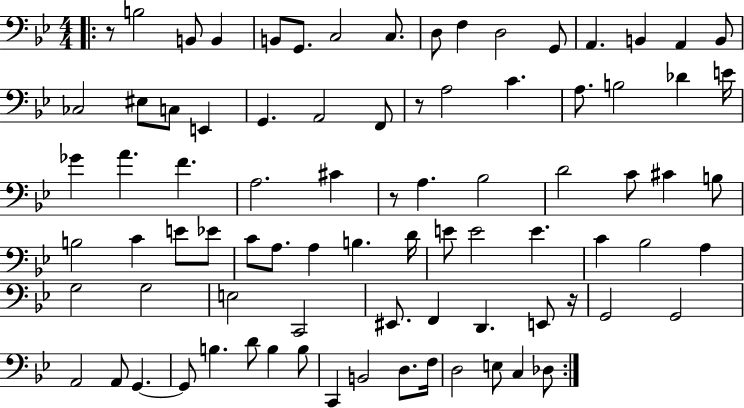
R/e B3/h B2/e B2/q B2/e G2/e. C3/h C3/e. D3/e F3/q D3/h G2/e A2/q. B2/q A2/q B2/e Cb3/h E#3/e C3/e E2/q G2/q. A2/h F2/e R/e A3/h C4/q. A3/e. B3/h Db4/q E4/s Gb4/q A4/q. F4/q. A3/h. C#4/q R/e A3/q. Bb3/h D4/h C4/e C#4/q B3/e B3/h C4/q E4/e Eb4/e C4/e A3/e. A3/q B3/q. D4/s E4/e E4/h E4/q. C4/q Bb3/h A3/q G3/h G3/h E3/h C2/h E#2/e. F2/q D2/q. E2/e R/s G2/h G2/h A2/h A2/e G2/q. G2/e B3/q. D4/e B3/q B3/e C2/q B2/h D3/e. F3/s D3/h E3/e C3/q Db3/e